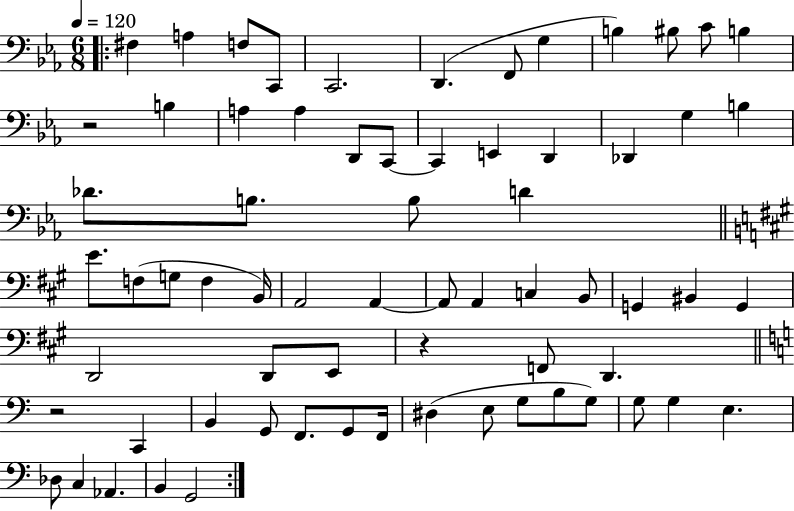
{
  \clef bass
  \numericTimeSignature
  \time 6/8
  \key ees \major
  \tempo 4 = 120
  \repeat volta 2 { \bar ".|:" fis4 a4 f8 c,8 | c,2. | d,4.( f,8 g4 | b4) bis8 c'8 b4 | \break r2 b4 | a4 a4 d,8 c,8~ | c,4 e,4 d,4 | des,4 g4 b4 | \break des'8. b8. b8 d'4 | \bar "||" \break \key a \major e'8. f8( g8 f4 b,16) | a,2 a,4~ | a,8 a,4 c4 b,8 | g,4 bis,4 g,4 | \break d,2 d,8 e,8 | r4 f,8 d,4. | \bar "||" \break \key c \major r2 c,4 | b,4 g,8 f,8. g,8 f,16 | dis4( e8 g8 b8 g8) | g8 g4 e4. | \break des8 c4 aes,4. | b,4 g,2 | }
}